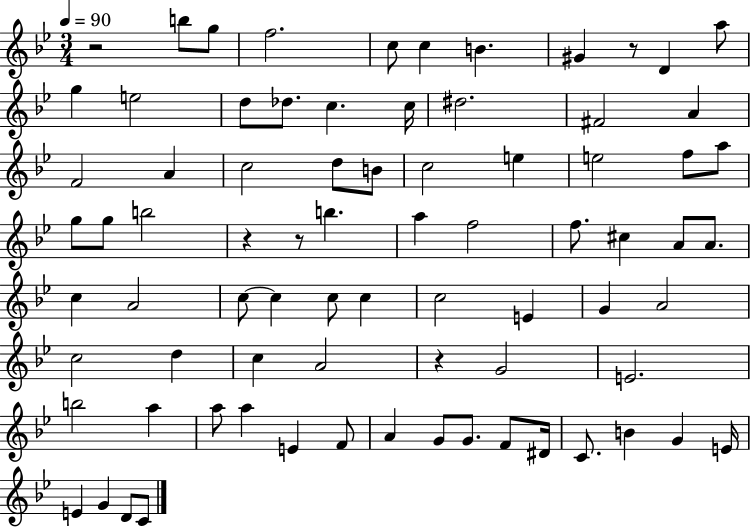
{
  \clef treble
  \numericTimeSignature
  \time 3/4
  \key bes \major
  \tempo 4 = 90
  r2 b''8 g''8 | f''2. | c''8 c''4 b'4. | gis'4 r8 d'4 a''8 | \break g''4 e''2 | d''8 des''8. c''4. c''16 | dis''2. | fis'2 a'4 | \break f'2 a'4 | c''2 d''8 b'8 | c''2 e''4 | e''2 f''8 a''8 | \break g''8 g''8 b''2 | r4 r8 b''4. | a''4 f''2 | f''8. cis''4 a'8 a'8. | \break c''4 a'2 | c''8~ c''4 c''8 c''4 | c''2 e'4 | g'4 a'2 | \break c''2 d''4 | c''4 a'2 | r4 g'2 | e'2. | \break b''2 a''4 | a''8 a''4 e'4 f'8 | a'4 g'8 g'8. f'8 dis'16 | c'8. b'4 g'4 e'16 | \break e'4 g'4 d'8 c'8 | \bar "|."
}